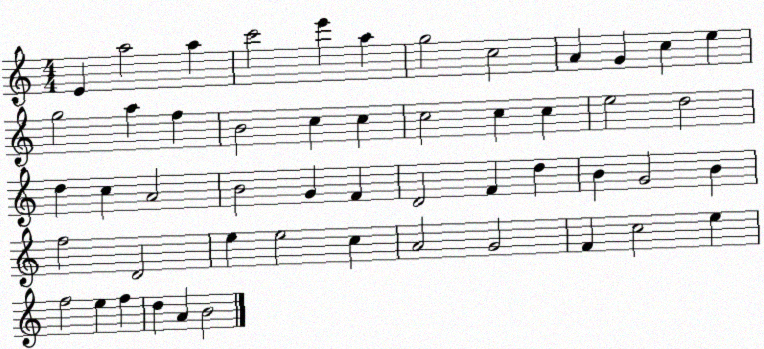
X:1
T:
M:4/4
L:1/8
K:C
E2 a4 a2 | c'4 e'2 a2 | g4 c4 | A2 G2 c2 e2 |
g4 a2 f2 | B4 c2 c2 | c4 c2 c2 | e4 d4 |
d2 c2 A4 | B4 G2 F2 | D4 F2 d2 | B2 G4 B2 |
f4 D4 | e2 e4 c2 | A4 G4 | F2 c4 e2 |
f4 e2 f2 | d2 A2 B4 |]